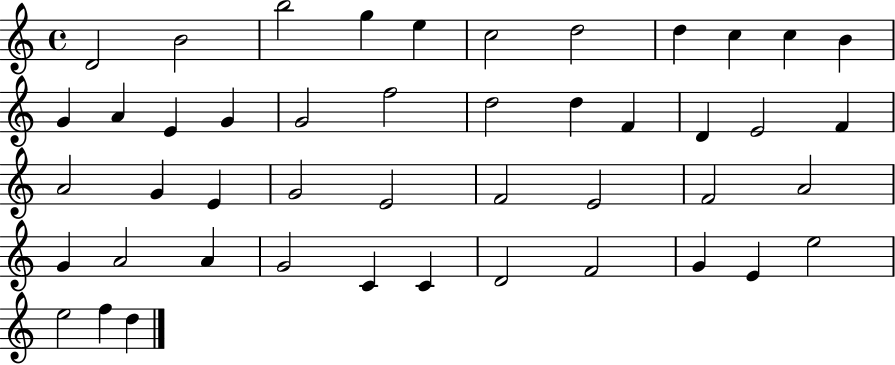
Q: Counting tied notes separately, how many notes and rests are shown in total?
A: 46